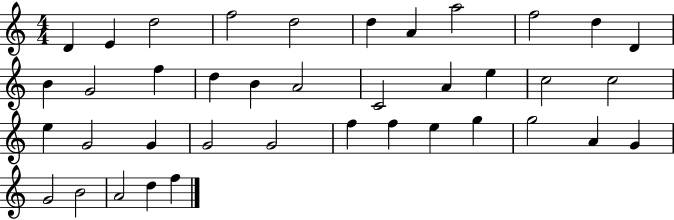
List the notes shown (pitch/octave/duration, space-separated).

D4/q E4/q D5/h F5/h D5/h D5/q A4/q A5/h F5/h D5/q D4/q B4/q G4/h F5/q D5/q B4/q A4/h C4/h A4/q E5/q C5/h C5/h E5/q G4/h G4/q G4/h G4/h F5/q F5/q E5/q G5/q G5/h A4/q G4/q G4/h B4/h A4/h D5/q F5/q